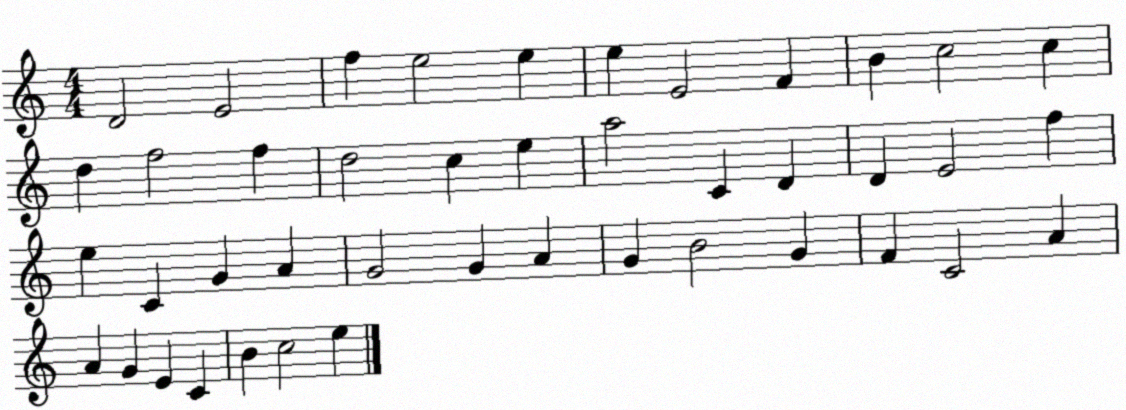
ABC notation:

X:1
T:
M:4/4
L:1/8
K:C
D4 E4 | f2 e4 e2 | e2 E4 F2 | B2 c4 c2 |
d2 f4 f2 | d4 c2 e2 | a4 C2 D2 | D2 E4 f2 |
e2 C2 G2 A2 | G4 G2 A2 | G2 B4 G2 | F2 C4 A2 |
A2 G2 E2 C2 | B2 c4 e2 |]